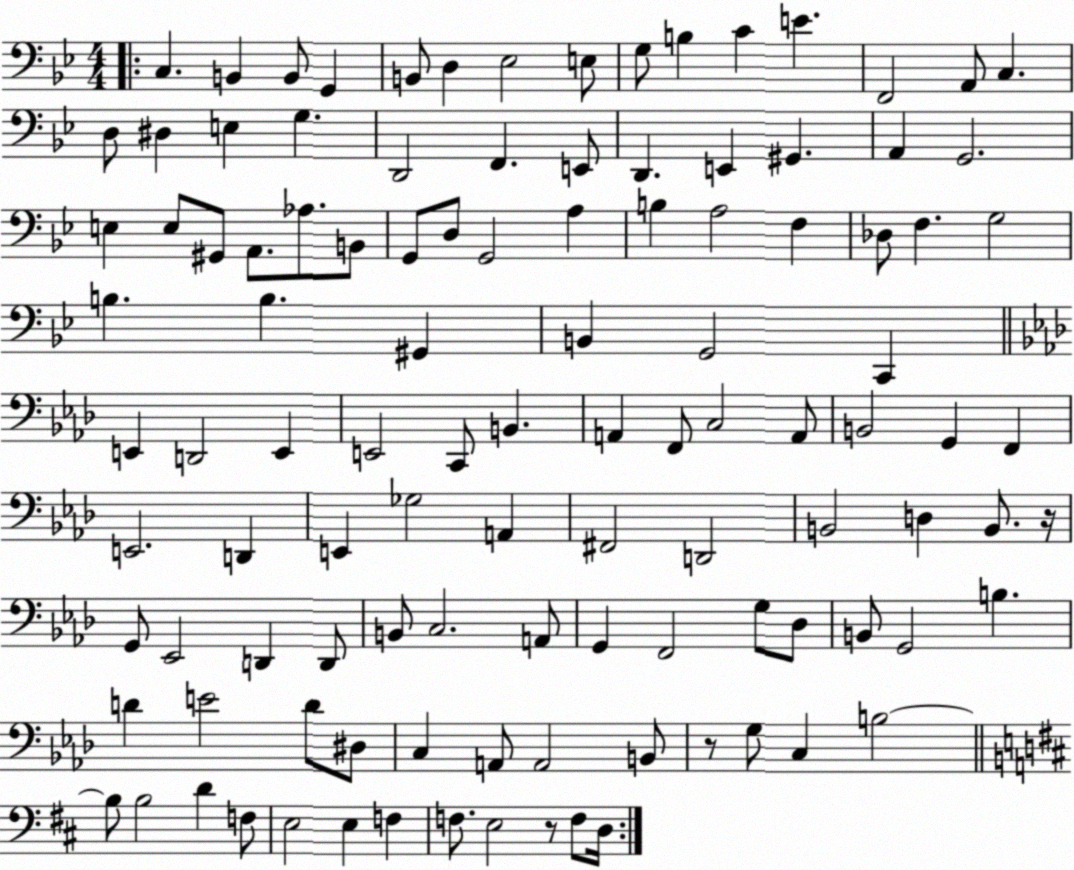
X:1
T:
M:4/4
L:1/8
K:Bb clef=bass
|: C,3 =B,,2 =B,, G,,2 | =B,, D,2 E,4 =E, | G, =B,2 C2 =E3 | F,,4 A,, C,3 |
D, ^D,2 =E,2 G,3 | D,,4 F,,3 =E,, | D,,3 =E,,2 ^G,,3 | A,,2 G,,6 |
=E,2 =E, ^G,, A,,3/2 _A,3/2 =B,, | G,, D, G,,4 A,2 | =B,2 A,4 F,2 | _D, F,3 G,4 |
=B,3 =B,3 ^G,,2 | =B,,2 G,,4 C,,2 ||
K:Fm clef=bass
=E,,2 =D,,4 =E,,2 | =E,,4 C,, =B,,3 | =A,,2 F,, C,4 =A,, | =B,,4 G,,2 F,,2 |
=E,,6 =D,,2 | =E,,2 _G,4 =A,,2 | ^F,,4 =D,,4 | =B,,4 =D,2 =B,,3/2 z/2 |
G,, E,,4 =D,,2 =D,, | =B,, C,6 =A,, | G,,2 F,,4 G, D, | =B,, G,,4 =B,3 |
=D2 =E4 =D ^D, | C,2 =A,, =A,,4 =B,, | z G, C,2 =B,4- ||
K:D clef=bass
B, B,4 D2 =F, | E,4 E,2 =F,2 | =F,3/2 E,4 z =F, D,/2 :|